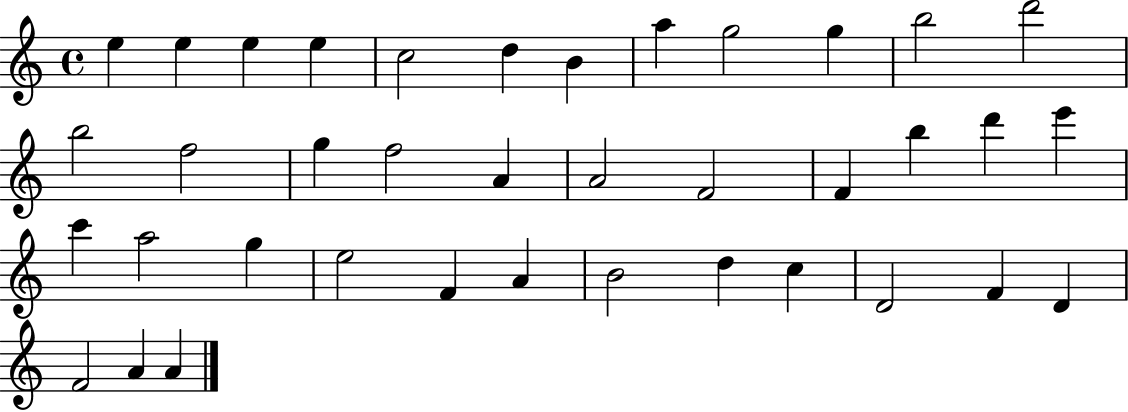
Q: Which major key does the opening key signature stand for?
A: C major